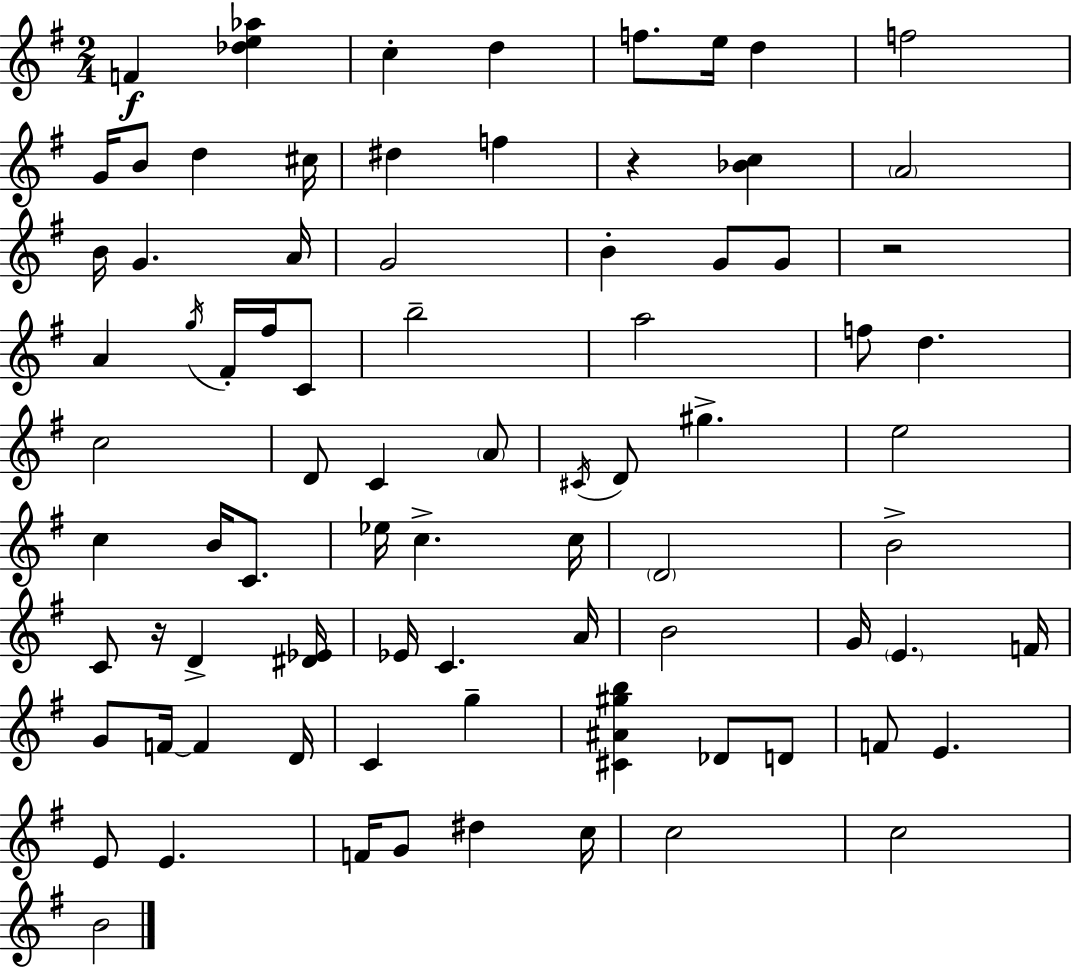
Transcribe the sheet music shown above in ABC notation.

X:1
T:
M:2/4
L:1/8
K:G
!f!=F2 [_de_a]2 | .c2 d2 | =f3/2 e/2 d2 | =f4 |
G/2 B d2 ^c/2 | ^d2 =f2 | z2 [_Bc]2 | A4 |
B/2 G3 A/2 | G4 | .B2 G G | z4 |
A2 {/g/2} .F/2 f/2 C | !tenuto!b4 | a4 | =f d3 |
c4 | D C2 A | {/^C/2} D !accent!^g3 | e4 |
c2 B/2 C3/2 | _e/2 !accent!c3 c/2 | D4 | !accent!B4 |
C z/2 !accent!D2 [^D_E]/2 | _E/2 C3 A/2 | B4 | G/2 E3 =F/2 |
G =F/2- =F2 D/2 | C2 !tenuto!g2 | [^C^A^gb]2 _D =D | =F E3 |
E E3 | =F/2 G ^d2 c/2 | c4 | c4 |
B4 |]